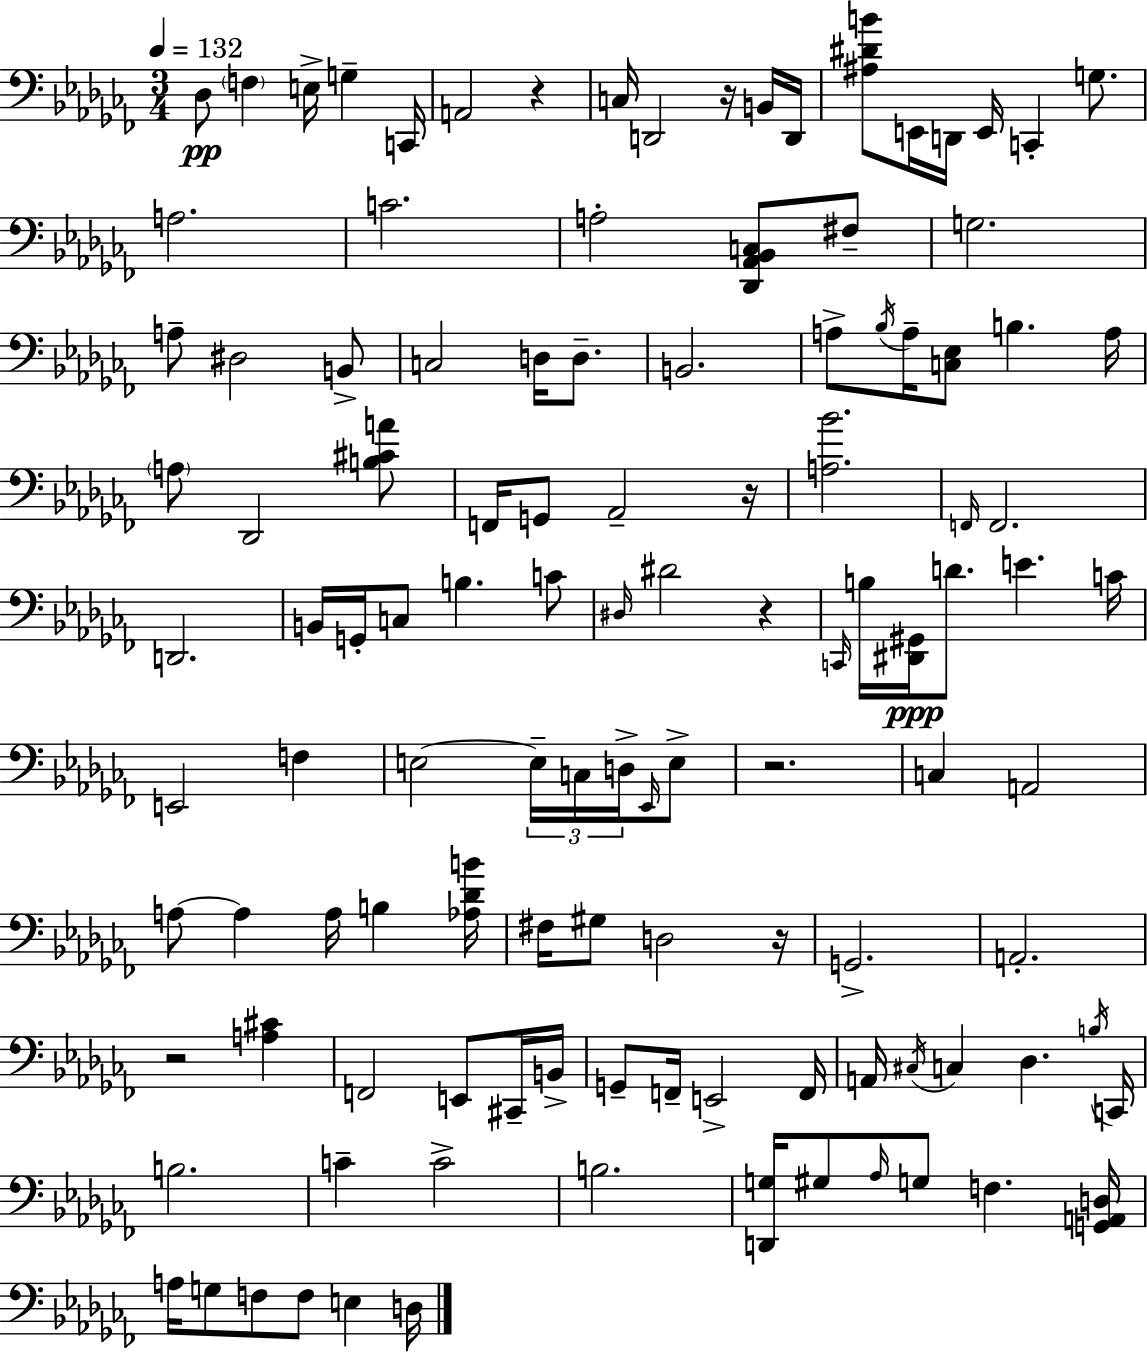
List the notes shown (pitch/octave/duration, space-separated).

Db3/e F3/q E3/s G3/q C2/s A2/h R/q C3/s D2/h R/s B2/s D2/s [A#3,D#4,B4]/e E2/s D2/s E2/s C2/q G3/e. A3/h. C4/h. A3/h [Db2,Ab2,Bb2,C3]/e F#3/e G3/h. A3/e D#3/h B2/e C3/h D3/s D3/e. B2/h. A3/e {Bb3/s} A3/s [C3,Eb3]/e B3/q. A3/s A3/e Db2/h [B3,C#4,A4]/e F2/s G2/e Ab2/h R/s [A3,Bb4]/h. {F2/s} F2/h. D2/h. B2/s G2/s C3/e B3/q. C4/e {D#3/s} D#4/h R/q {C2/s} B3/s [D#2,G#2]/s D4/e. E4/q. C4/s E2/h F3/q E3/h 3(E3/s C3/s D3/s) {Eb2/s} E3/e R/h. C3/q A2/h A3/e A3/q A3/s B3/q [Ab3,Db4,B4]/s F#3/s G#3/e D3/h R/s G2/h. A2/h. R/h [A3,C#4]/q F2/h E2/e C#2/s B2/s G2/e F2/s E2/h F2/s A2/s {C#3/s} C3/q Db3/q. {B3/s} C2/s B3/h. C4/q C4/h B3/h. [D2,G3]/s G#3/e {Ab3/s} G3/e F3/q. [G2,A2,D3]/s A3/s G3/e F3/e F3/e E3/q D3/s